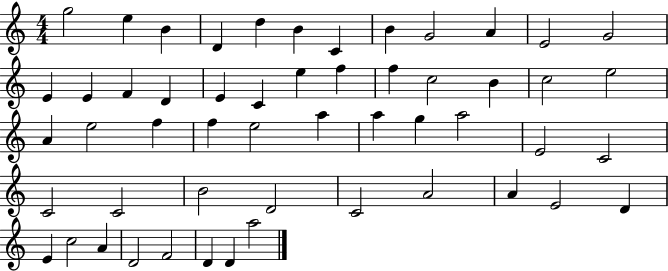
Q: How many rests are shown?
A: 0